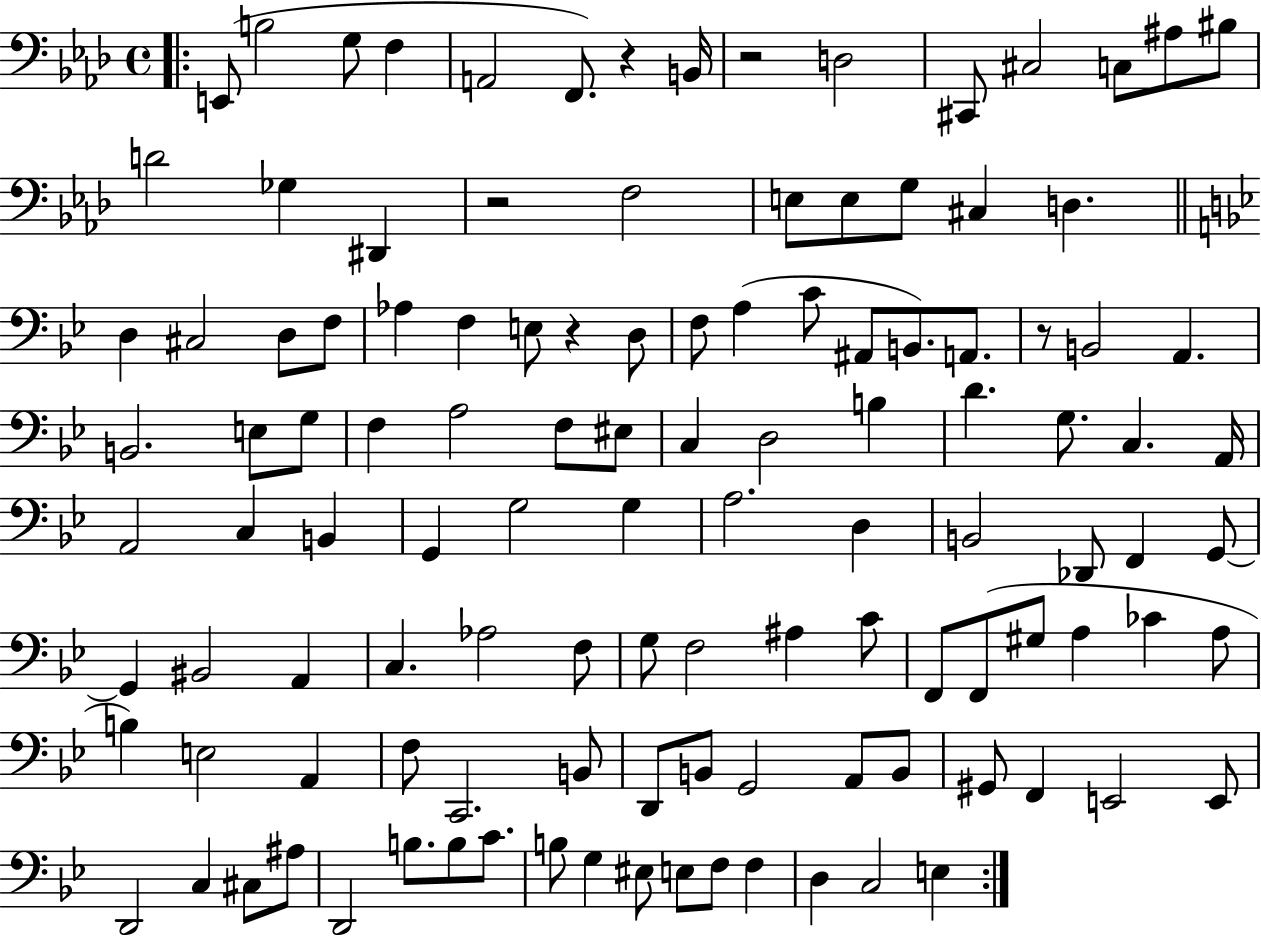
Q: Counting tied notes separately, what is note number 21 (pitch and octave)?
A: C#3